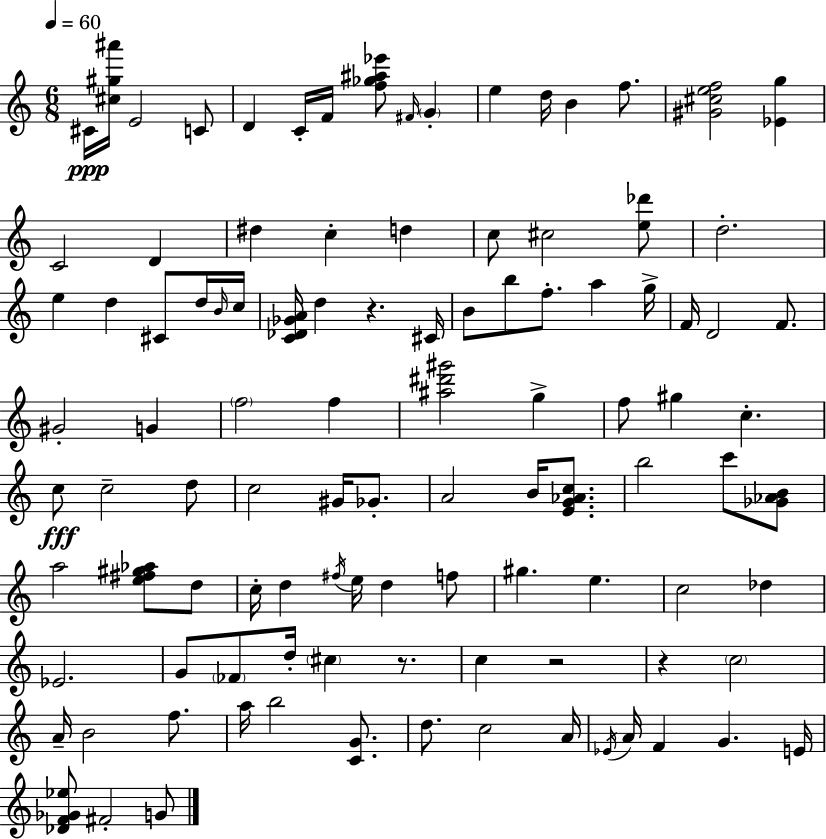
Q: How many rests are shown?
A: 4